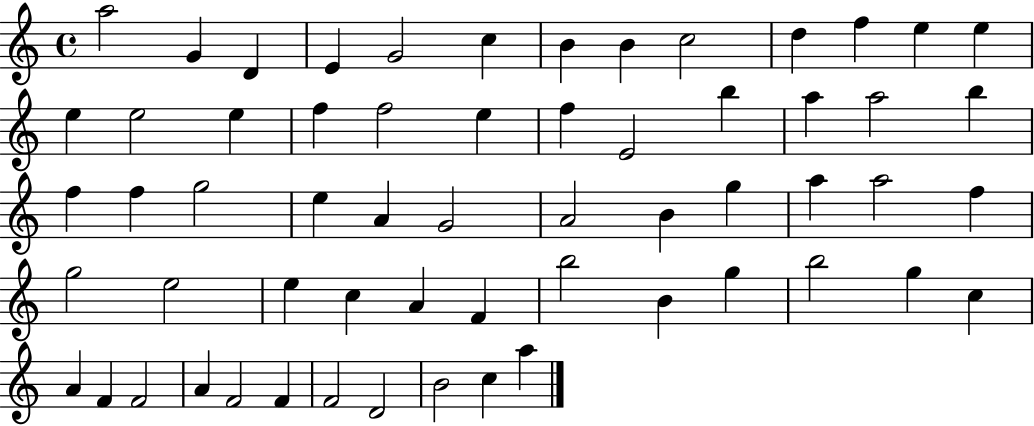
A5/h G4/q D4/q E4/q G4/h C5/q B4/q B4/q C5/h D5/q F5/q E5/q E5/q E5/q E5/h E5/q F5/q F5/h E5/q F5/q E4/h B5/q A5/q A5/h B5/q F5/q F5/q G5/h E5/q A4/q G4/h A4/h B4/q G5/q A5/q A5/h F5/q G5/h E5/h E5/q C5/q A4/q F4/q B5/h B4/q G5/q B5/h G5/q C5/q A4/q F4/q F4/h A4/q F4/h F4/q F4/h D4/h B4/h C5/q A5/q